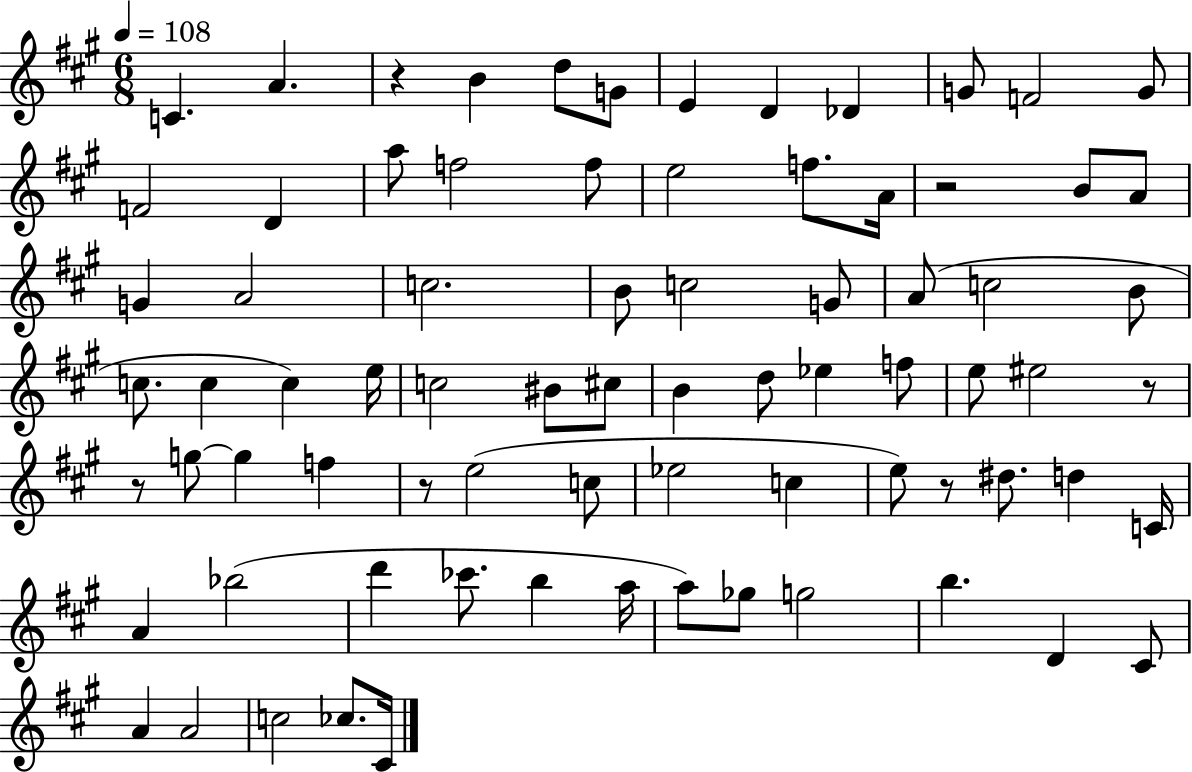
X:1
T:
M:6/8
L:1/8
Q:1/4=108
K:A
=C3 A3 | z2 B2 d =G | E2 D2 _D2 | =G =F4 =G |
=F4 D2 | a =f4 =f | e4 =f3/2 A/2 | z4 B A |
=G2 A4 | =c6 | B =c4 =G | (A =c4 B |
=c3/2 =c2 =c2) e/2 | =c4 ^B ^c | B2 d _e2 =f | e ^e4 z |
z =g- =g2 =f2 | z (e4 =c | _e4 =c2 | e) z ^d3/2 =d2 =C/2 |
A2 (_b4 | d'2 _c'3/2 b2 a/2 | a) _g =g4 | b3 D2 C |
A2 A4 | =c4 _c3/2 ^C/2 |]